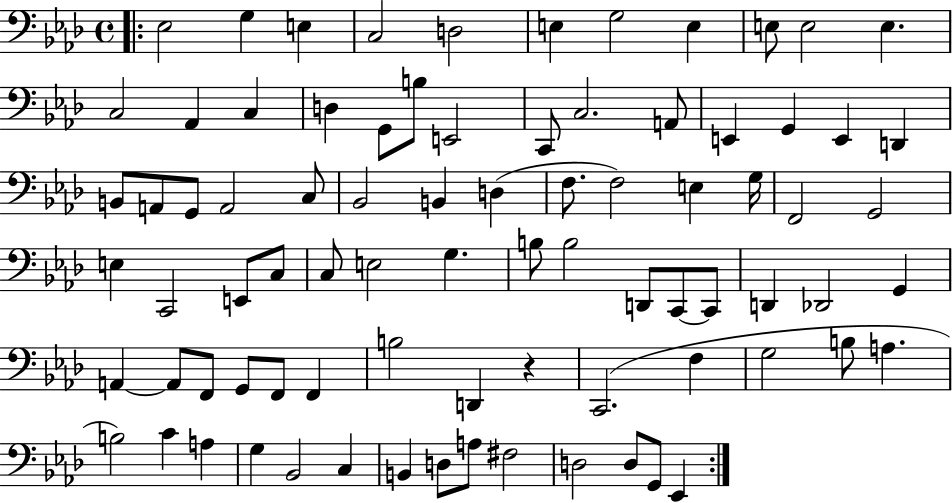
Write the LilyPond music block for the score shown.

{
  \clef bass
  \time 4/4
  \defaultTimeSignature
  \key aes \major
  \repeat volta 2 { \bar ".|:" ees2 g4 e4 | c2 d2 | e4 g2 e4 | e8 e2 e4. | \break c2 aes,4 c4 | d4 g,8 b8 e,2 | c,8 c2. a,8 | e,4 g,4 e,4 d,4 | \break b,8 a,8 g,8 a,2 c8 | bes,2 b,4 d4( | f8. f2) e4 g16 | f,2 g,2 | \break e4 c,2 e,8 c8 | c8 e2 g4. | b8 b2 d,8 c,8~ c,8 | d,4 des,2 g,4 | \break a,4~ a,8 f,8 g,8 f,8 f,4 | b2 d,4 r4 | c,2.( f4 | g2 b8 a4. | \break b2) c'4 a4 | g4 bes,2 c4 | b,4 d8 a8 fis2 | d2 d8 g,8 ees,4 | \break }
}